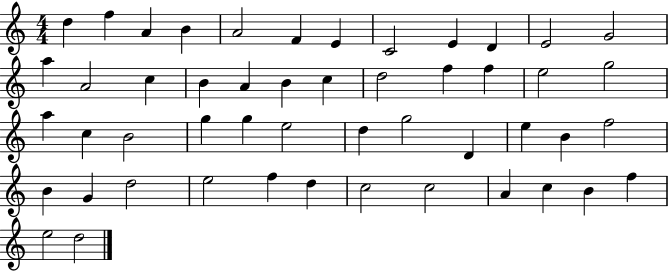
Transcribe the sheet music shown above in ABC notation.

X:1
T:
M:4/4
L:1/8
K:C
d2 f2 A2 B2 | A4 F2 E2 | C4 E2 D2 | E4 G4 |
a2 A4 c2 | B2 A2 B2 c2 | d4 f2 f2 | e4 g4 |
a2 c2 B4 | g2 g2 e4 | d2 g4 D2 | e2 B2 f4 |
B2 G2 d4 | e4 f2 d2 | c4 c4 | A2 c2 B2 f2 |
e4 d4 |]